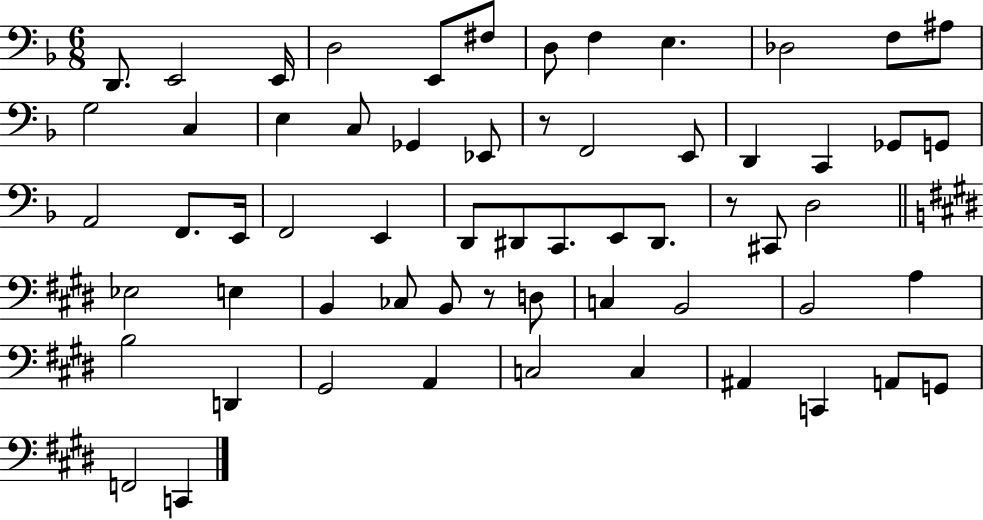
D2/e. E2/h E2/s D3/h E2/e F#3/e D3/e F3/q E3/q. Db3/h F3/e A#3/e G3/h C3/q E3/q C3/e Gb2/q Eb2/e R/e F2/h E2/e D2/q C2/q Gb2/e G2/e A2/h F2/e. E2/s F2/h E2/q D2/e D#2/e C2/e. E2/e D#2/e. R/e C#2/e D3/h Eb3/h E3/q B2/q Cb3/e B2/e R/e D3/e C3/q B2/h B2/h A3/q B3/h D2/q G#2/h A2/q C3/h C3/q A#2/q C2/q A2/e G2/e F2/h C2/q